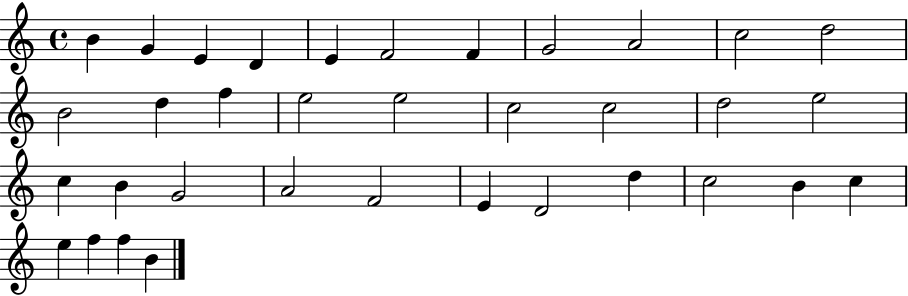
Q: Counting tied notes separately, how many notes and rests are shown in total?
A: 35